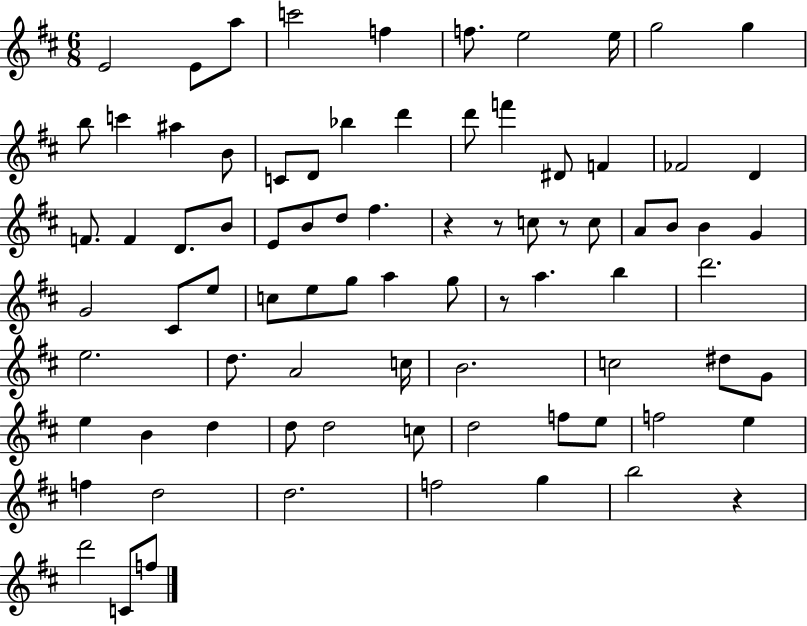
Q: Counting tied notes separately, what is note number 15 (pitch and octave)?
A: C4